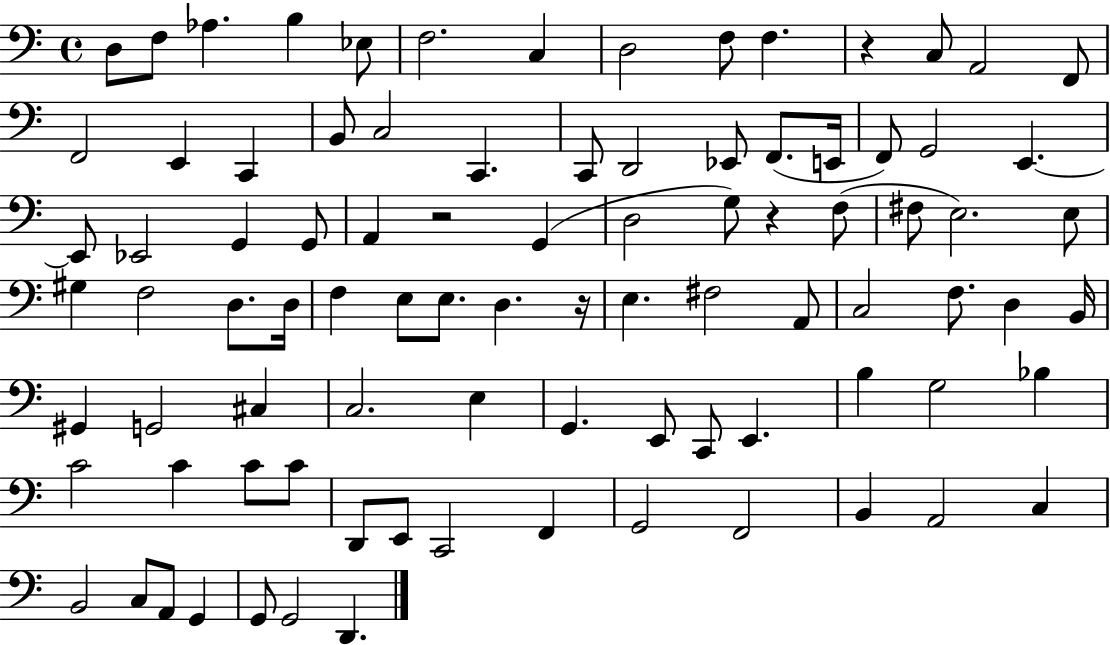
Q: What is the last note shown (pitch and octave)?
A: D2